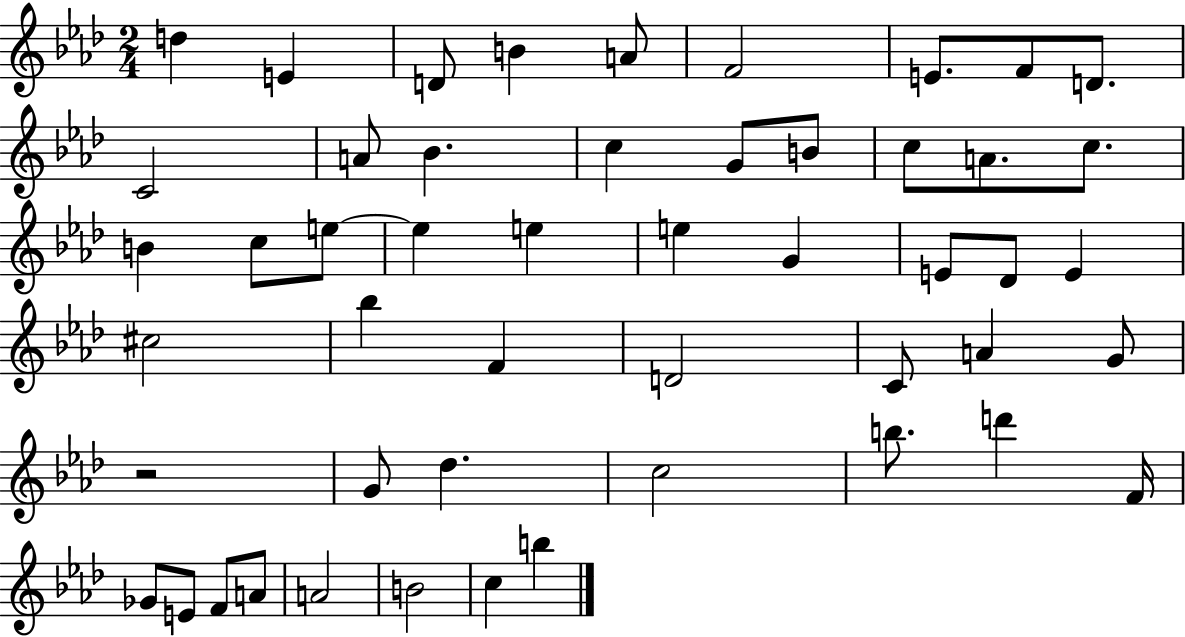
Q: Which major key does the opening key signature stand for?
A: Ab major